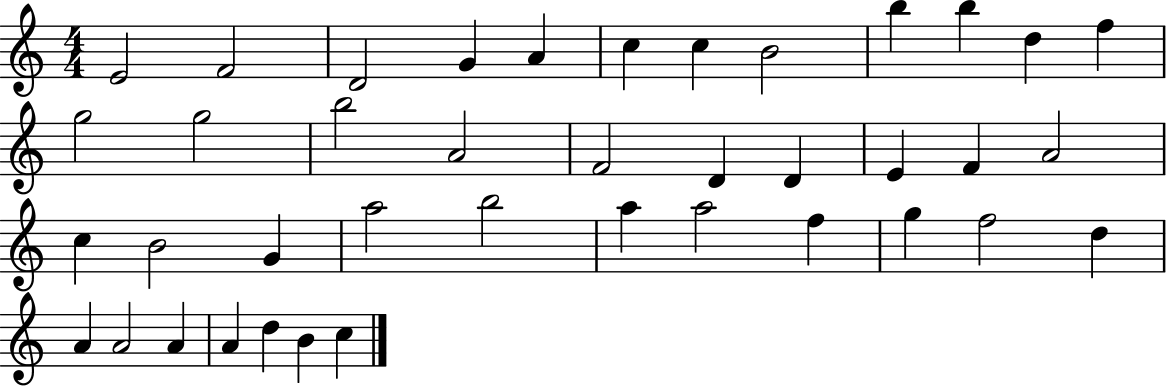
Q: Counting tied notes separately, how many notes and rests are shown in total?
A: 40